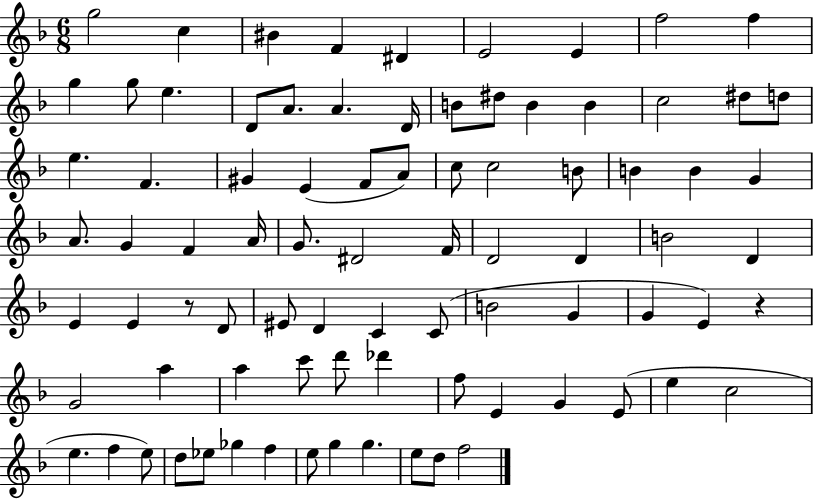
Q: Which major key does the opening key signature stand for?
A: F major